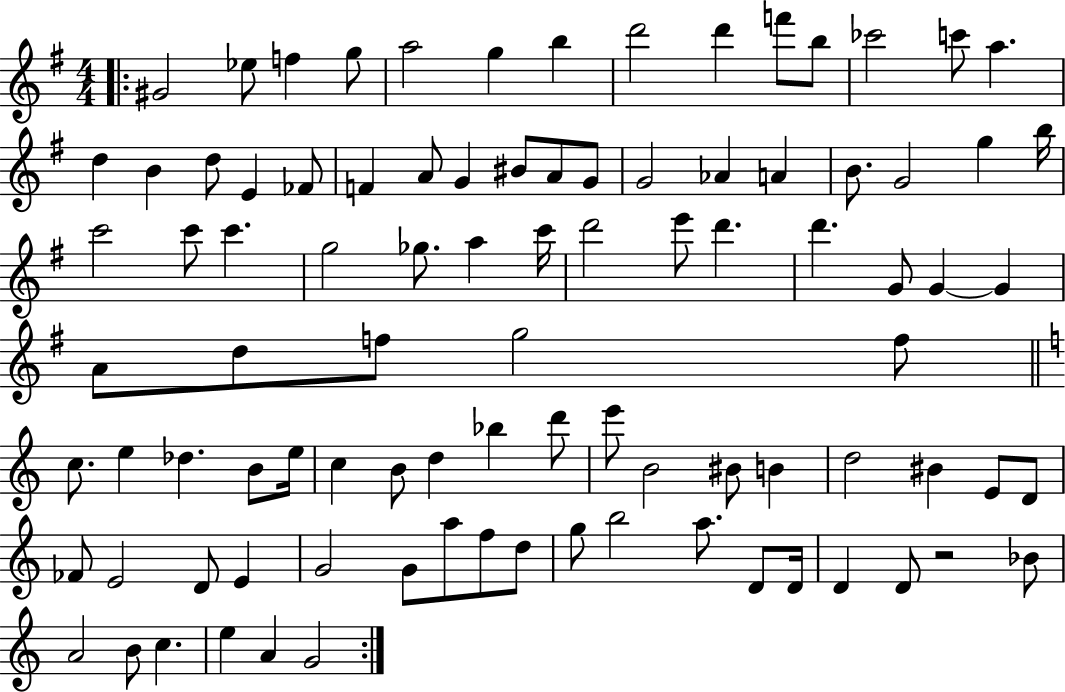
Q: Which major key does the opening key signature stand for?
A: G major